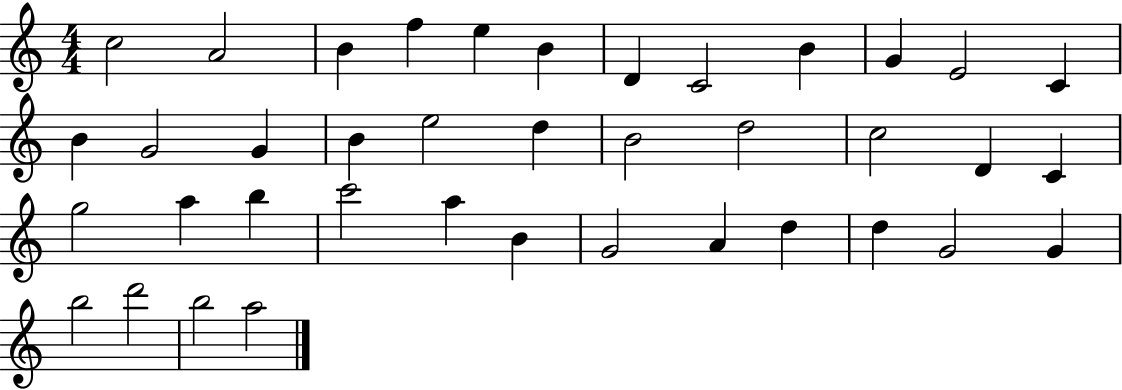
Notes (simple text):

C5/h A4/h B4/q F5/q E5/q B4/q D4/q C4/h B4/q G4/q E4/h C4/q B4/q G4/h G4/q B4/q E5/h D5/q B4/h D5/h C5/h D4/q C4/q G5/h A5/q B5/q C6/h A5/q B4/q G4/h A4/q D5/q D5/q G4/h G4/q B5/h D6/h B5/h A5/h